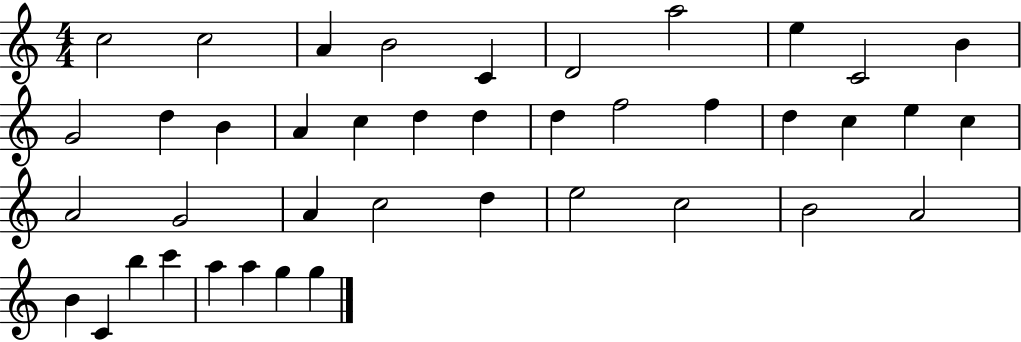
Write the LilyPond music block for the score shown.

{
  \clef treble
  \numericTimeSignature
  \time 4/4
  \key c \major
  c''2 c''2 | a'4 b'2 c'4 | d'2 a''2 | e''4 c'2 b'4 | \break g'2 d''4 b'4 | a'4 c''4 d''4 d''4 | d''4 f''2 f''4 | d''4 c''4 e''4 c''4 | \break a'2 g'2 | a'4 c''2 d''4 | e''2 c''2 | b'2 a'2 | \break b'4 c'4 b''4 c'''4 | a''4 a''4 g''4 g''4 | \bar "|."
}